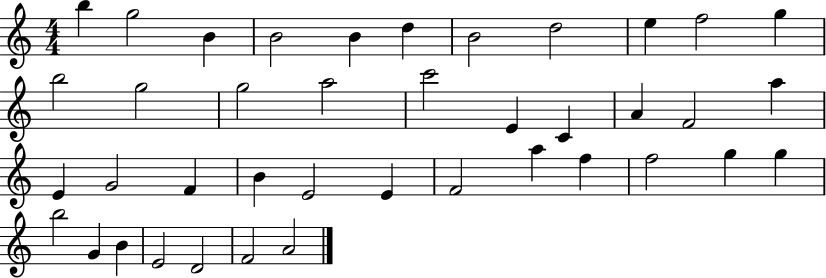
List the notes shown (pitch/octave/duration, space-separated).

B5/q G5/h B4/q B4/h B4/q D5/q B4/h D5/h E5/q F5/h G5/q B5/h G5/h G5/h A5/h C6/h E4/q C4/q A4/q F4/h A5/q E4/q G4/h F4/q B4/q E4/h E4/q F4/h A5/q F5/q F5/h G5/q G5/q B5/h G4/q B4/q E4/h D4/h F4/h A4/h